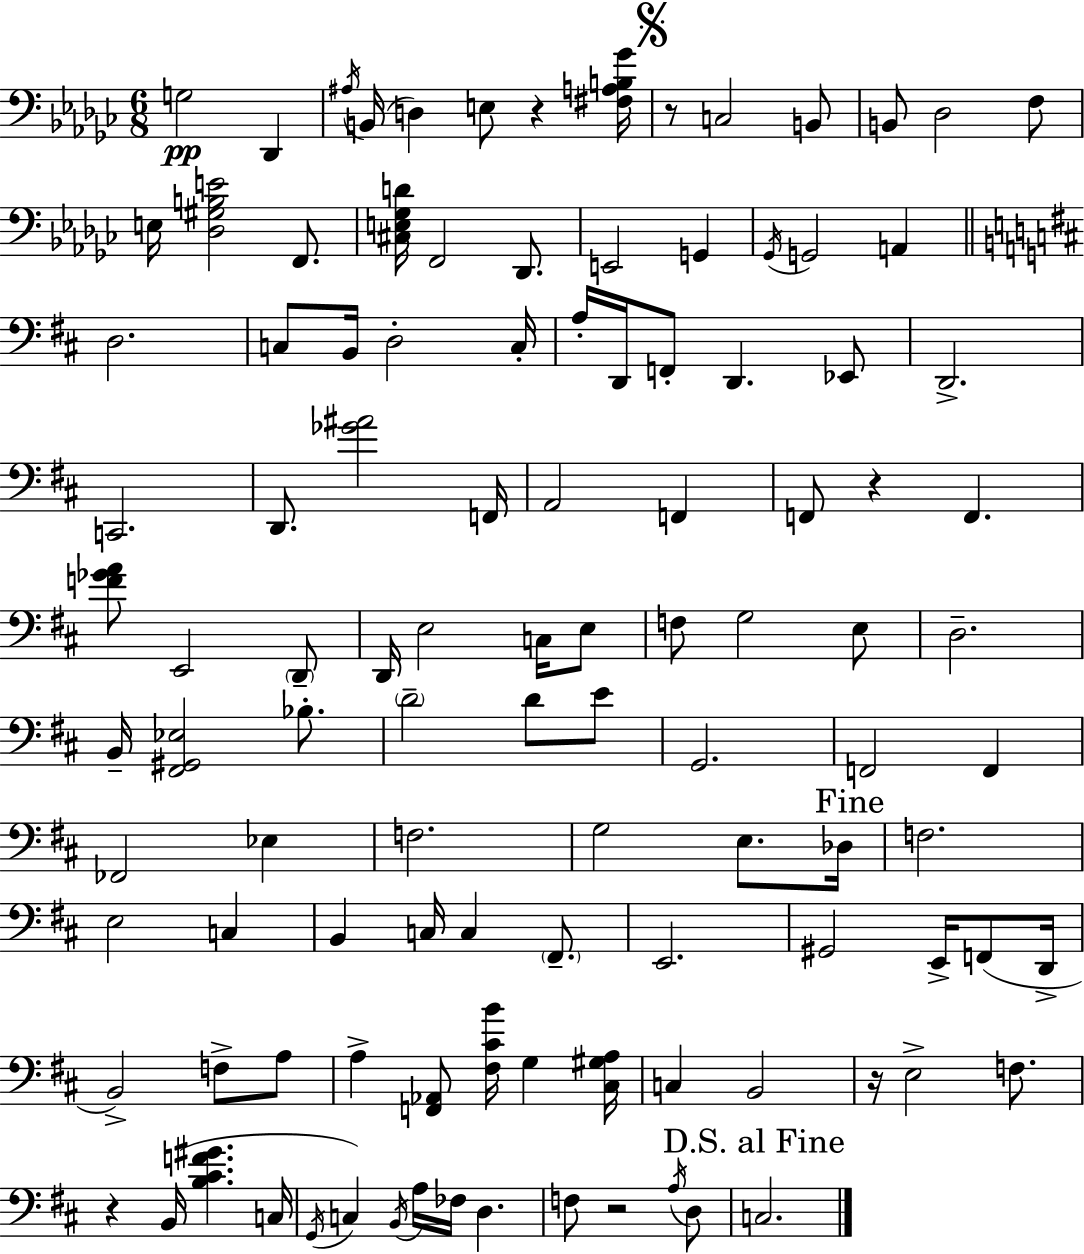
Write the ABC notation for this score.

X:1
T:
M:6/8
L:1/8
K:Ebm clef=bass
!pp!=G,4 D,,2 | {/^A,/2} (=B,,/2 =D,2) =E, z2 [^F,=A,=B,G]/2 !segno!| z =C,4 =B,, | =B,, D,4 F, |
=E,/2 [D,^G,=B,=E]4 F,,3/2 | [^C,=E,G,=D]/2 F,,4 _D,,3/2 | =E,,4 =G,,2 | {/G,,/2} =G,,4 =A,,2 ||
K:Bm clef=bass
D,6 | =C, B,,/2 .D,4 .=C,/2 | .A,/2 D,,/2 .=F,, D,,3 _E,, | !accent!D,,6 |
=C,,6 | D,,3/2 [_G^A]4 =F,,/2 | A,,4 =F,,2 | =F,, z2 =F,,3 |
[=F_GA] E,,4 !tenuto!D,, | D,,/2 E,4 =C,/2 E, | =F, G,4 E, | !tenuto!D,6 |
!tenuto!B,,/2 [F,,^G,,_E,]4 ._B,3/2 | !tenuto!D4 D E | G,,6 | =F,,4 =F,,2 |
_F,,4 _E,2 | =F,6 | G,4 E,3/2 _D,/2 "^Fine"| =F,6 |
E,4 =C,2 | B,,2 =C,/2 =C,2 !tenuto!F,,3/2 | E,,6 | ^G,,4 !accent!E,,/2 (=F,, !accent!D,,/2 |
!accent!B,,4) !accent!=F, A, | !accent!A,2 [=F,,_A,,] [^F,CB]/2 G,2 [C,^G,=A,]/2 | =C,2 B,,4 | z/2 !accent!E,4 =F,3/2 |
z2 (B,,/2 [B,C=F^G]3 =C,/2 | {/G,,/2} =C,2) {/B,,/2} A,/2 _F,/2 D,3 | =F, z4 {/A,/2} D, | =C,6 "^D.S. al Fine"|]